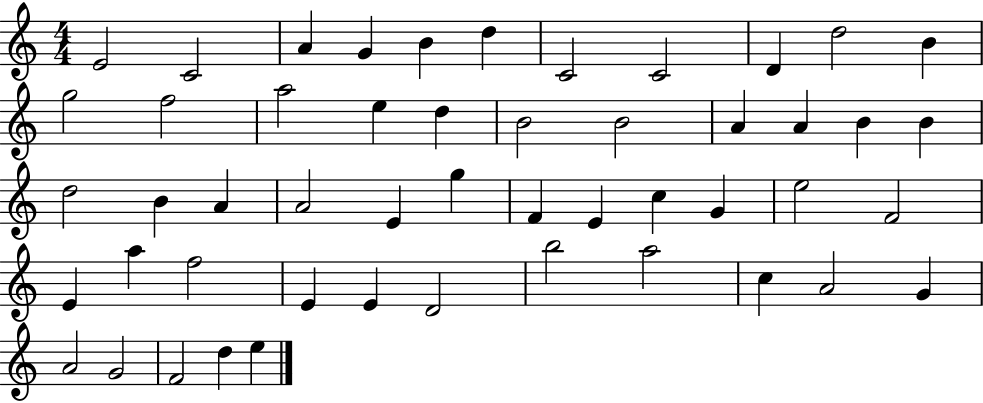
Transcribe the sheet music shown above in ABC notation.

X:1
T:
M:4/4
L:1/8
K:C
E4 C4 | A2 G2 B2 d2 | C4 C4 | D2 d4 B2 |
g4 f4 | a4 e2 d2 | B4 B4 | A2 A2 B2 B2 |
d4 B2 A2 | A4 E2 g2 | F2 E2 c2 G2 | e4 F4 |
E2 a2 f4 | E2 E2 D4 | b4 a4 | c2 A4 G2 |
A4 G4 | F4 d2 e2 |]